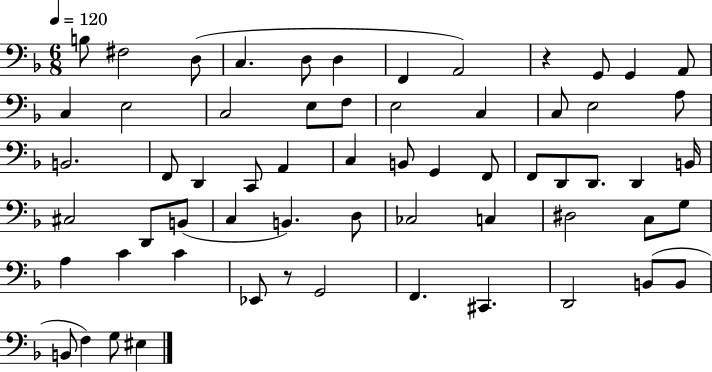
B3/e F#3/h D3/e C3/q. D3/e D3/q F2/q A2/h R/q G2/e G2/q A2/e C3/q E3/h C3/h E3/e F3/e E3/h C3/q C3/e E3/h A3/e B2/h. F2/e D2/q C2/e A2/q C3/q B2/e G2/q F2/e F2/e D2/e D2/e. D2/q B2/s C#3/h D2/e B2/e C3/q B2/q. D3/e Cb3/h C3/q D#3/h C3/e G3/e A3/q C4/q C4/q Eb2/e R/e G2/h F2/q. C#2/q. D2/h B2/e B2/e B2/e F3/q G3/e E#3/q